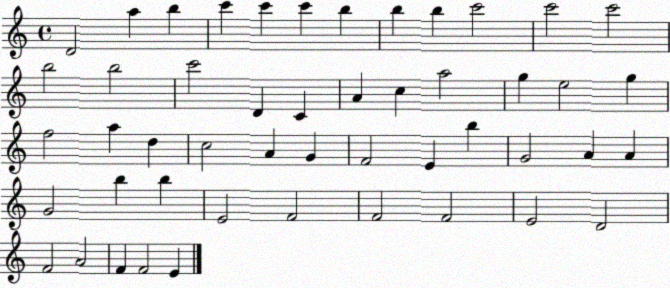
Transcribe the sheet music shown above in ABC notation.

X:1
T:
M:C
L:1/8
K:C
D4 a2 b2 | c'2 c'2 c'2 b2 | b2 b2 c'4 | c'4 c'4 |
b4 b4 | c'4 D2 C2 | A2 c2 a4 | g2 e4 g2 |
f4 a2 d2 | c4 A2 G2 | F4 E2 b2 | G4 A2 A2 |
G4 b2 b2 | E4 F4 | F4 F4 | E4 D4 |
F4 A4 | F2 F4 E2 |]